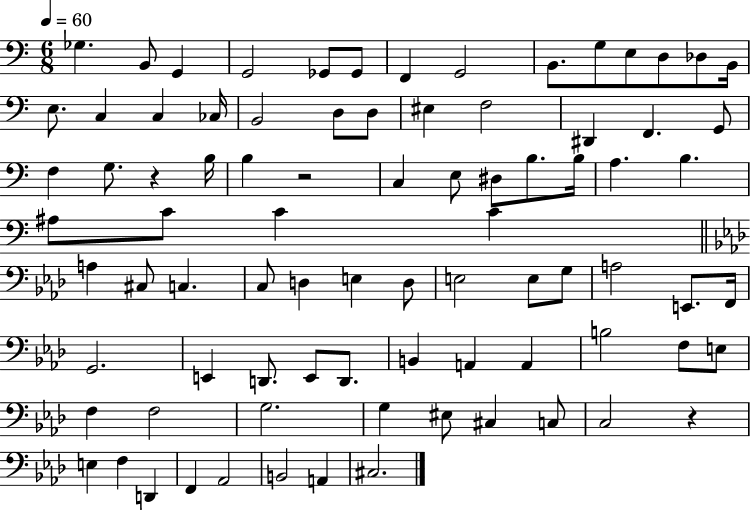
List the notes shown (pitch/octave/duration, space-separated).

Gb3/q. B2/e G2/q G2/h Gb2/e Gb2/e F2/q G2/h B2/e. G3/e E3/e D3/e Db3/e B2/s E3/e. C3/q C3/q Cb3/s B2/h D3/e D3/e E#3/q F3/h D#2/q F2/q. G2/e F3/q G3/e. R/q B3/s B3/q R/h C3/q E3/e D#3/e B3/e. B3/s A3/q. B3/q. A#3/e C4/e C4/q C4/q A3/q C#3/e C3/q. C3/e D3/q E3/q D3/e E3/h E3/e G3/e A3/h E2/e. F2/s G2/h. E2/q D2/e. E2/e D2/e. B2/q A2/q A2/q B3/h F3/e E3/e F3/q F3/h G3/h. G3/q E#3/e C#3/q C3/e C3/h R/q E3/q F3/q D2/q F2/q Ab2/h B2/h A2/q C#3/h.